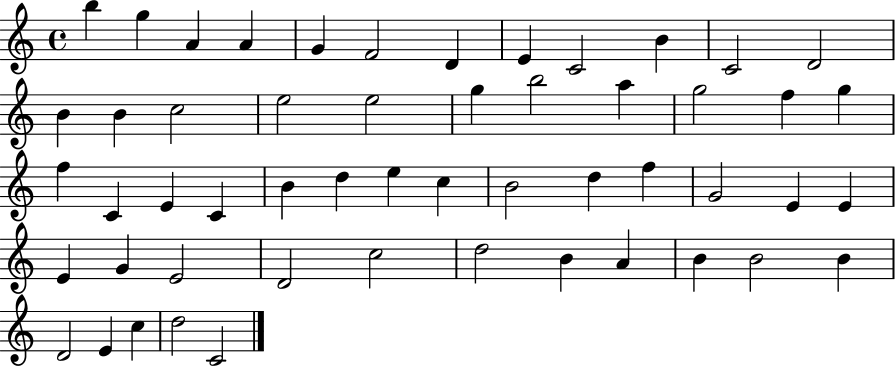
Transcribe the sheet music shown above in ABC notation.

X:1
T:
M:C
L:1/8
K:C
b2 g2 A2 A2 | G2 F4 D2 | E2 C4 B2 | C4 D4 |
B2 B2 c4 | e4 e4 | g2 b4 a2 | g4 f2 g2 |
f2 C2 E2 C2 | B2 d2 e2 c2 | B4 d2 f2 | G4 E2 E2 |
E2 G2 E4 | D4 c4 | d4 B2 A2 | B2 B4 B2 |
D4 E2 c2 | d4 C4 |]